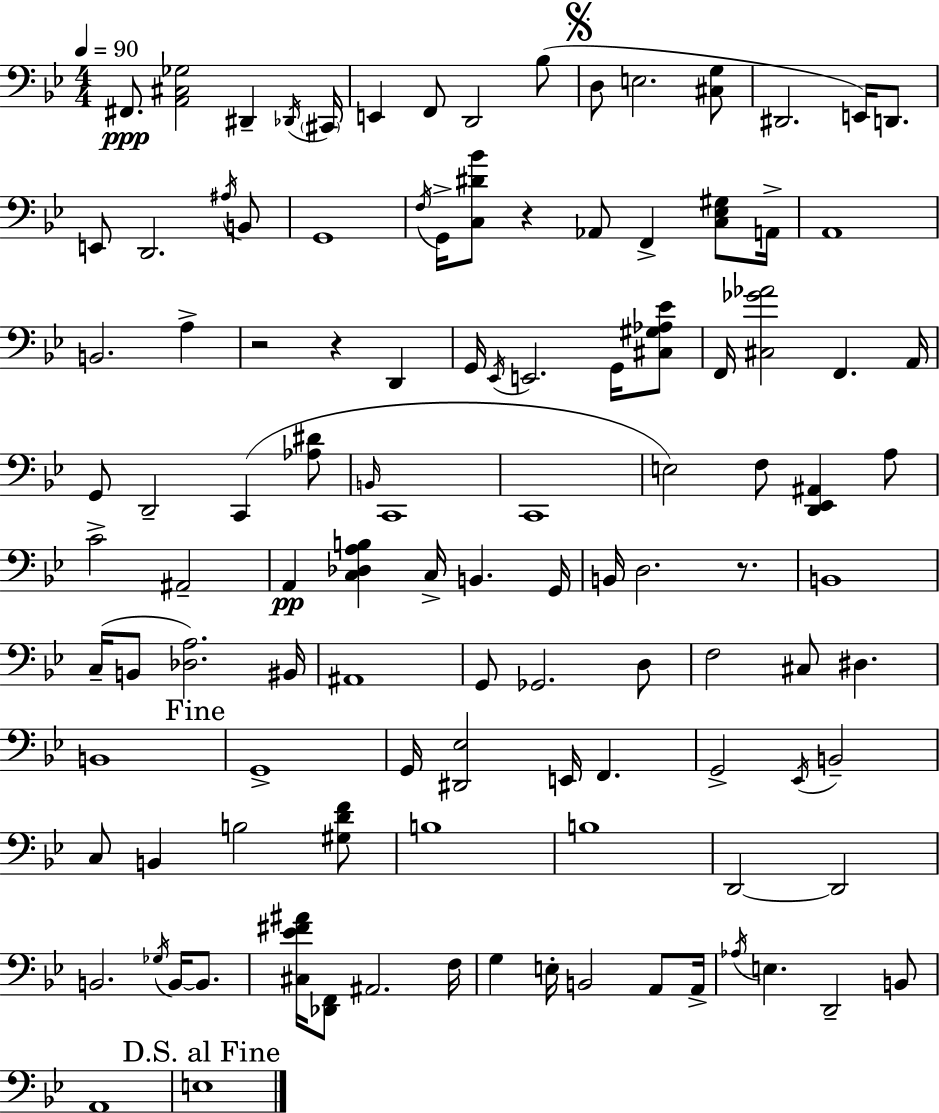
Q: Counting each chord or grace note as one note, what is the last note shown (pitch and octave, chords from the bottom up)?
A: E3